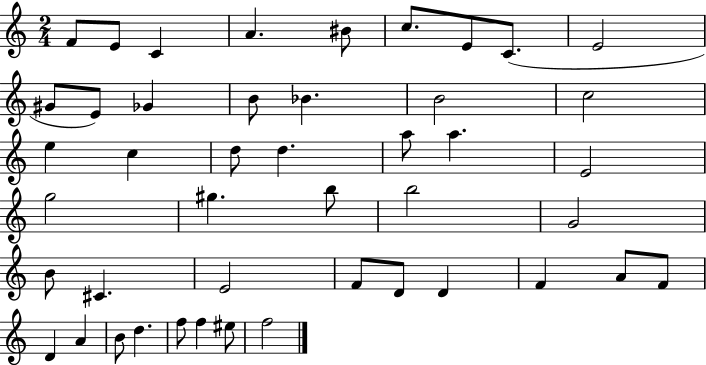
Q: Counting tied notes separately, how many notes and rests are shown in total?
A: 45